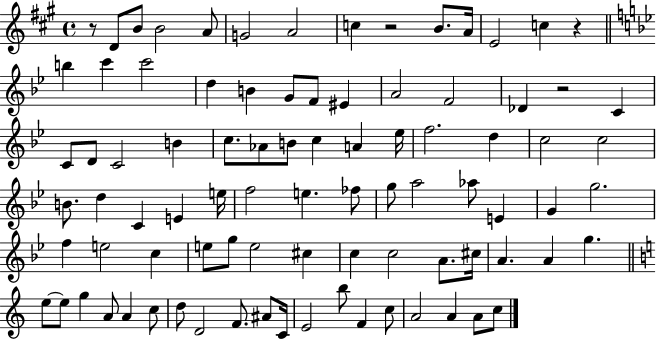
R/e D4/e B4/e B4/h A4/e G4/h A4/h C5/q R/h B4/e. A4/s E4/h C5/q R/q B5/q C6/q C6/h D5/q B4/q G4/e F4/e E#4/q A4/h F4/h Db4/q R/h C4/q C4/e D4/e C4/h B4/q C5/e. Ab4/e B4/e C5/q A4/q Eb5/s F5/h. D5/q C5/h C5/h B4/e. D5/q C4/q E4/q E5/s F5/h E5/q. Fb5/e G5/e A5/h Ab5/e E4/q G4/q G5/h. F5/q E5/h C5/q E5/e G5/e E5/h C#5/q C5/q C5/h A4/e. C#5/s A4/q. A4/q G5/q. E5/e E5/e G5/q A4/e A4/q C5/e D5/e D4/h F4/e. A#4/e C4/s E4/h B5/e F4/q C5/e A4/h A4/q A4/e C5/e